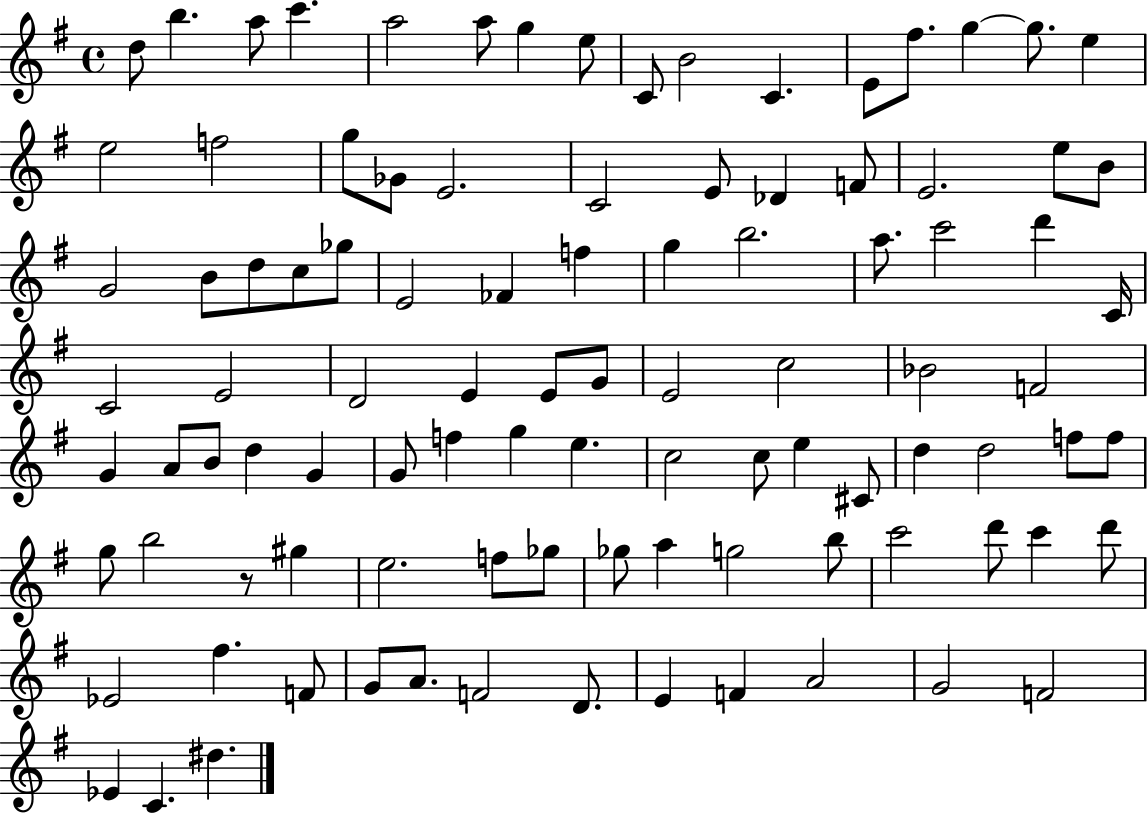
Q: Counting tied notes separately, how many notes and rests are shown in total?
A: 99